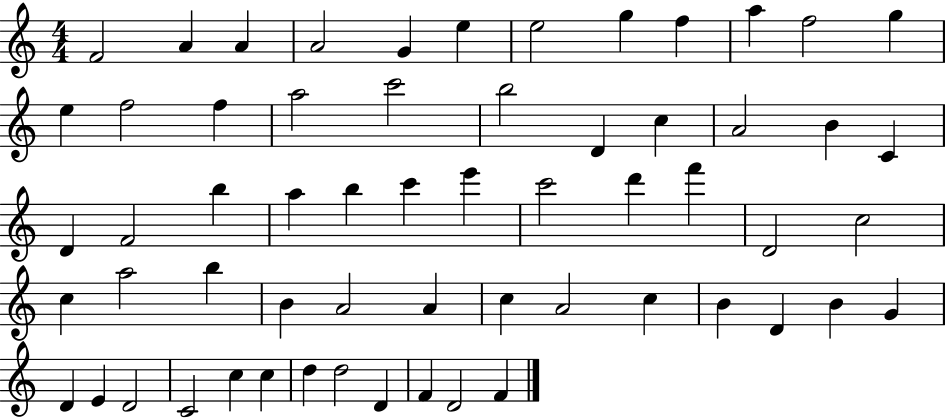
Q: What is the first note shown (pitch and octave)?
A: F4